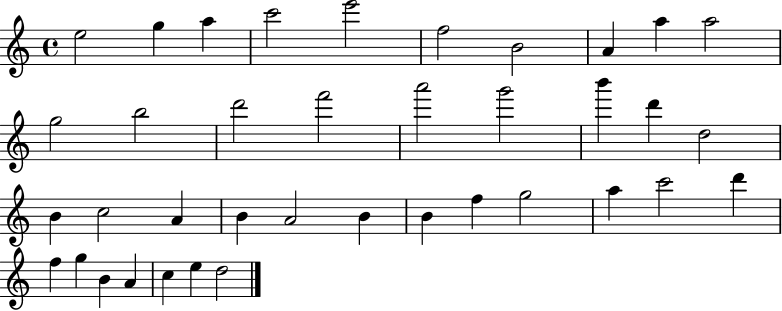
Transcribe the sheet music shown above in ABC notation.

X:1
T:
M:C
L:1/8
K:C
e4 g2 a2 | c'4 e'4 | f4 B4 | A2 a2 a4 |
g4 b4 | d'4 f'4 | a'4 g'4 | b'2 d'2 d4 |
B2 c4 A2 | B2 A4 B2 | B2 f2 g4 | a2 c'4 d'2 |
f2 g2 B2 A2 | c2 e2 d4 |]